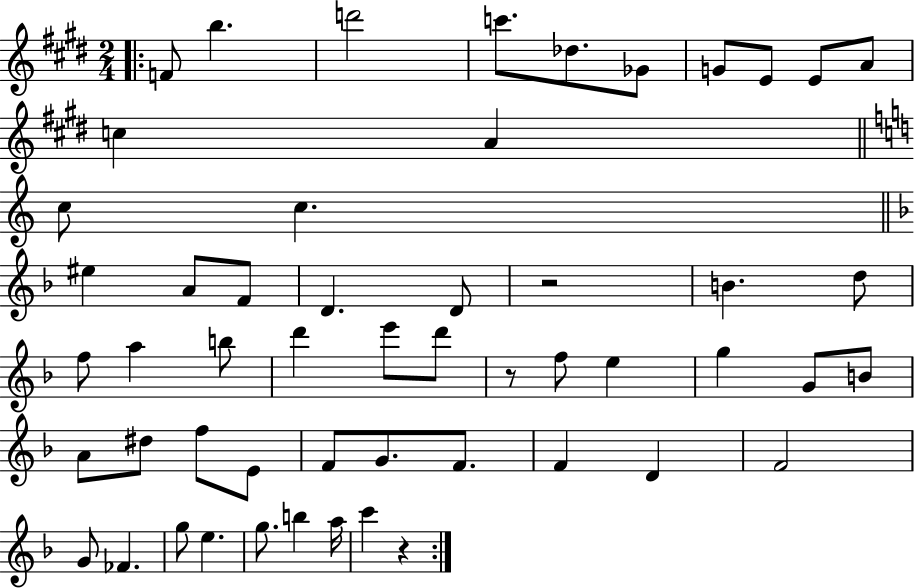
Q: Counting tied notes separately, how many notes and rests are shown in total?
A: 53